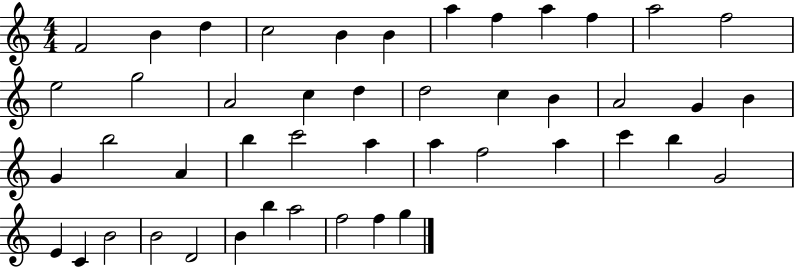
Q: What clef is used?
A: treble